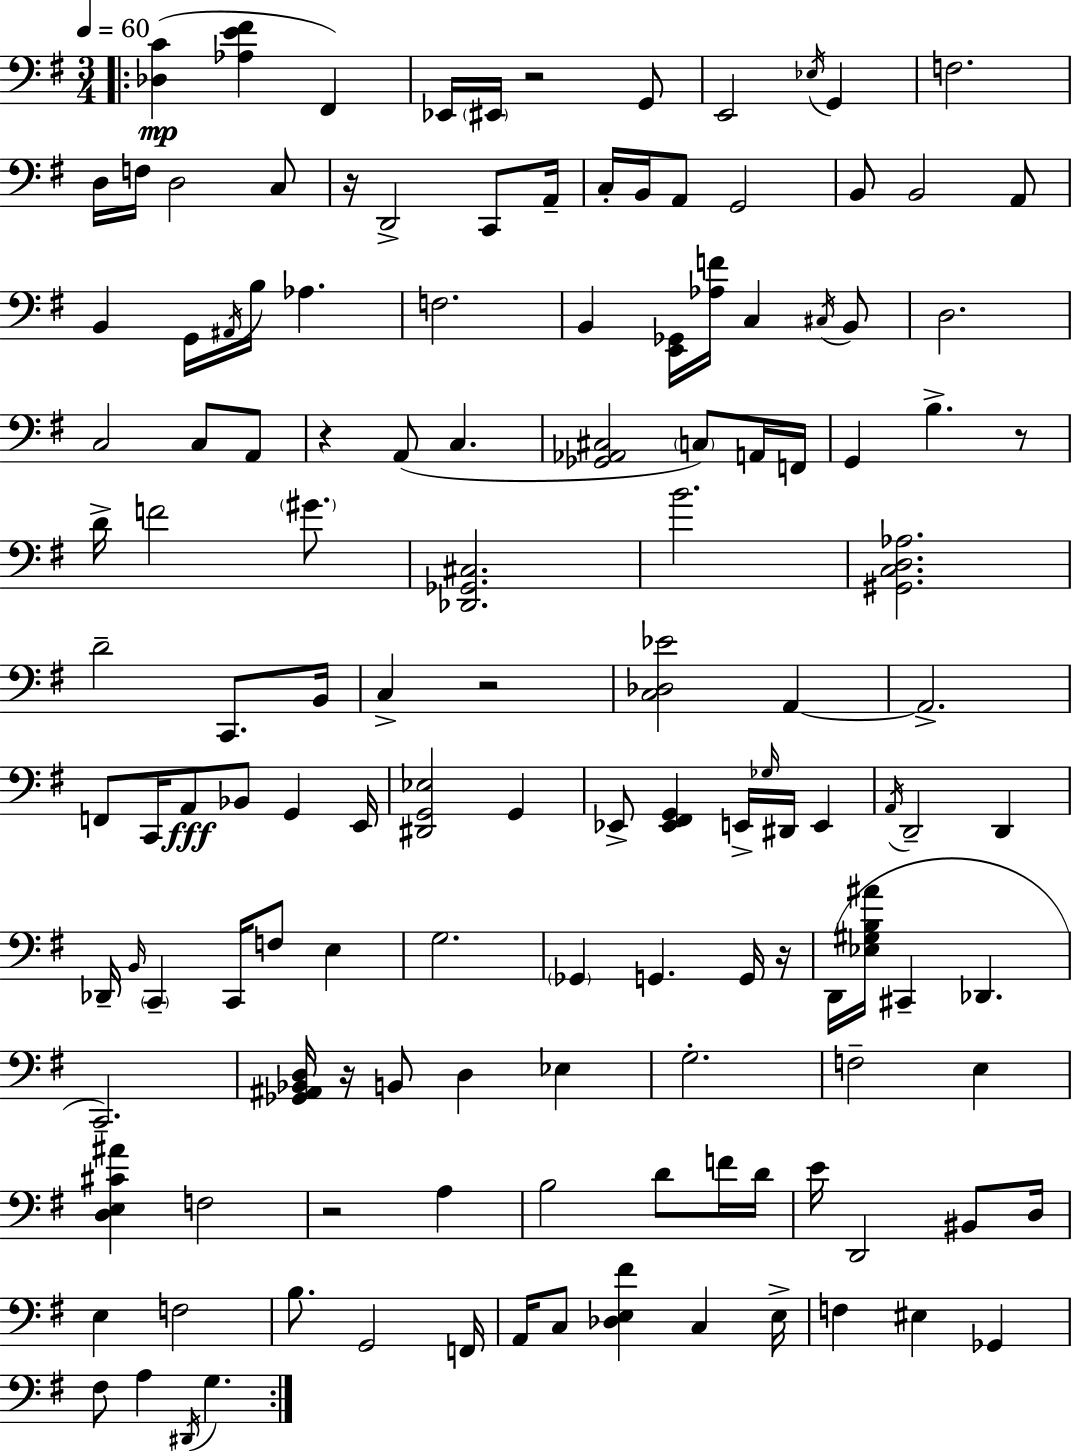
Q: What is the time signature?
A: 3/4